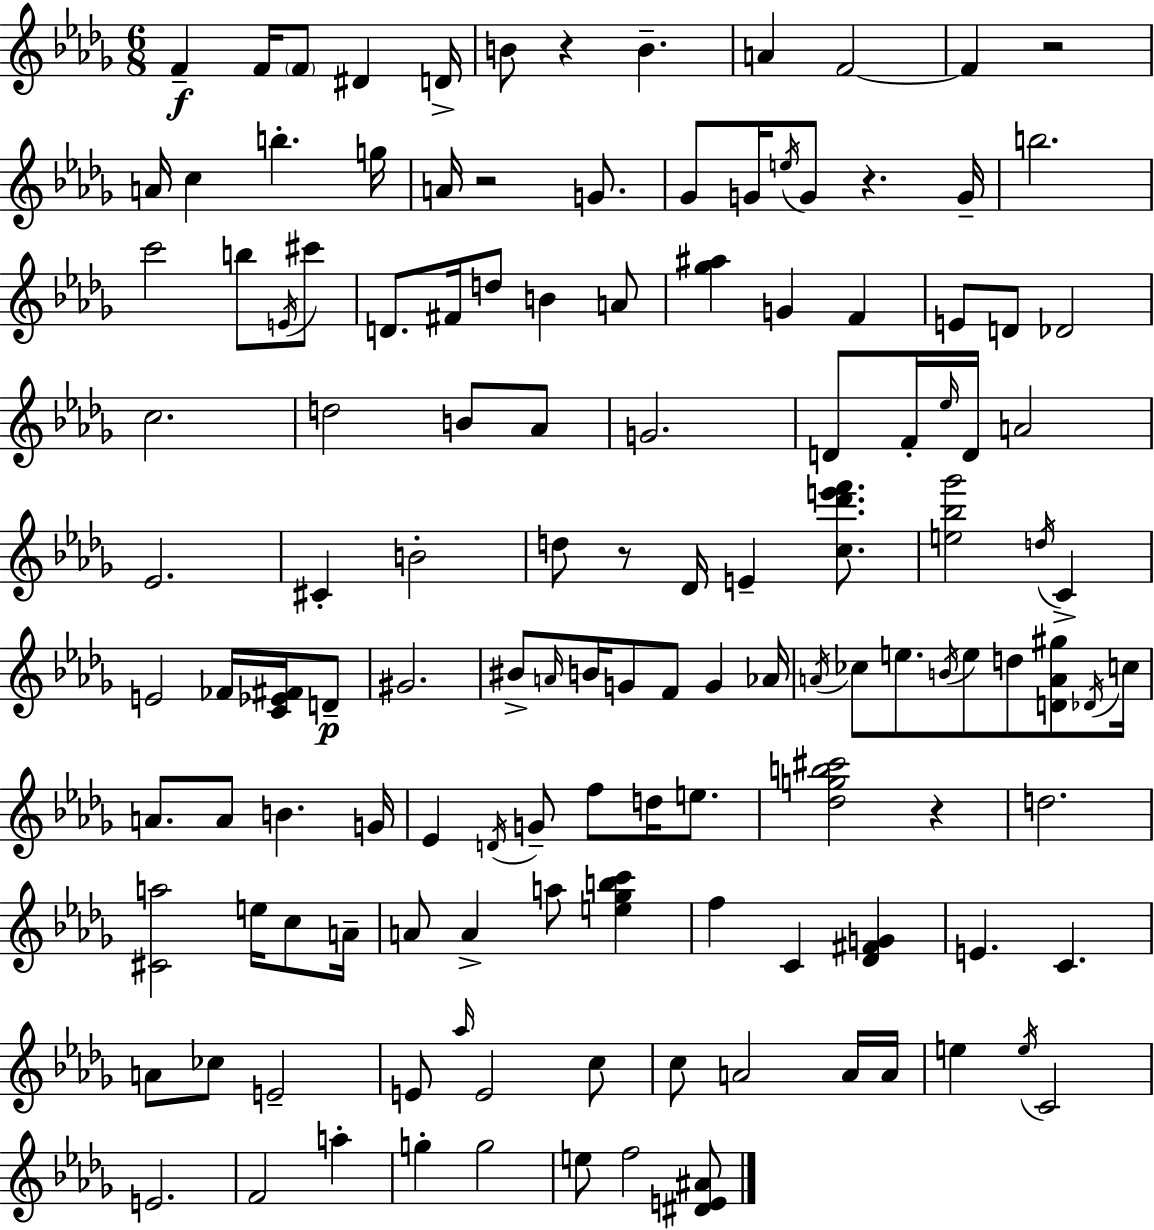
F4/q F4/s F4/e D#4/q D4/s B4/e R/q B4/q. A4/q F4/h F4/q R/h A4/s C5/q B5/q. G5/s A4/s R/h G4/e. Gb4/e G4/s {E5/s} G4/e R/q. G4/s B5/h. C6/h B5/e {E4/s} C#6/e D4/e. F#4/s D5/e B4/q A4/e [Gb5,A#5]/q G4/q F4/q E4/e D4/e Db4/h C5/h. D5/h B4/e Ab4/e G4/h. D4/e F4/s {Eb5/s} D4/s A4/h Eb4/h. C#4/q B4/h D5/e R/e Db4/s E4/q [C5,Db6,E6,F6]/e. [E5,Bb5,Gb6]/h {D5/s} C4/q E4/h Fb4/s [C4,Eb4,F#4]/s D4/e G#4/h. B#4/e {A4/s} B4/s G4/e F4/e G4/q Ab4/s {A4/s} Cb5/e E5/e. {B4/s} E5/e D5/e [D4,A4,G#5]/e {Db4/s} C5/s A4/e. A4/e B4/q. G4/s Eb4/q {D4/s} G4/e F5/e D5/s E5/e. [Db5,G5,B5,C#6]/h R/q D5/h. [C#4,A5]/h E5/s C5/e A4/s A4/e A4/q A5/e [E5,Gb5,B5,C6]/q F5/q C4/q [Db4,F#4,G4]/q E4/q. C4/q. A4/e Cb5/e E4/h E4/e {Ab5/s} E4/h C5/e C5/e A4/h A4/s A4/s E5/q {E5/s} C4/h E4/h. F4/h A5/q G5/q G5/h E5/e F5/h [D#4,E4,A#4]/e